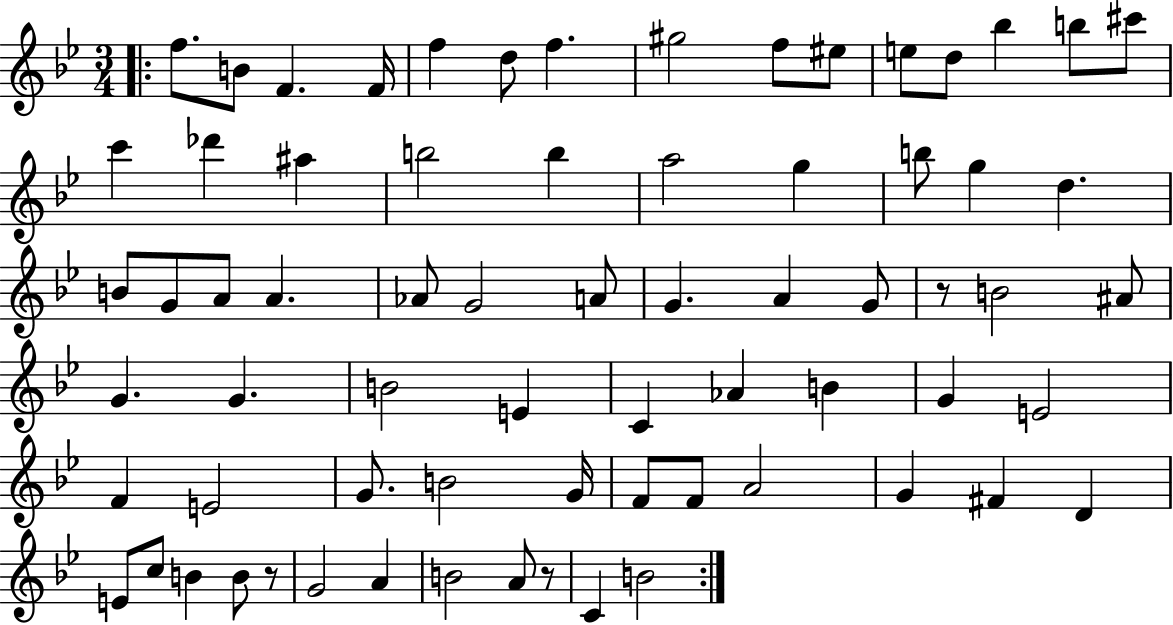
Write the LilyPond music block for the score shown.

{
  \clef treble
  \numericTimeSignature
  \time 3/4
  \key bes \major
  \repeat volta 2 { \bar ".|:" f''8. b'8 f'4. f'16 | f''4 d''8 f''4. | gis''2 f''8 eis''8 | e''8 d''8 bes''4 b''8 cis'''8 | \break c'''4 des'''4 ais''4 | b''2 b''4 | a''2 g''4 | b''8 g''4 d''4. | \break b'8 g'8 a'8 a'4. | aes'8 g'2 a'8 | g'4. a'4 g'8 | r8 b'2 ais'8 | \break g'4. g'4. | b'2 e'4 | c'4 aes'4 b'4 | g'4 e'2 | \break f'4 e'2 | g'8. b'2 g'16 | f'8 f'8 a'2 | g'4 fis'4 d'4 | \break e'8 c''8 b'4 b'8 r8 | g'2 a'4 | b'2 a'8 r8 | c'4 b'2 | \break }
}